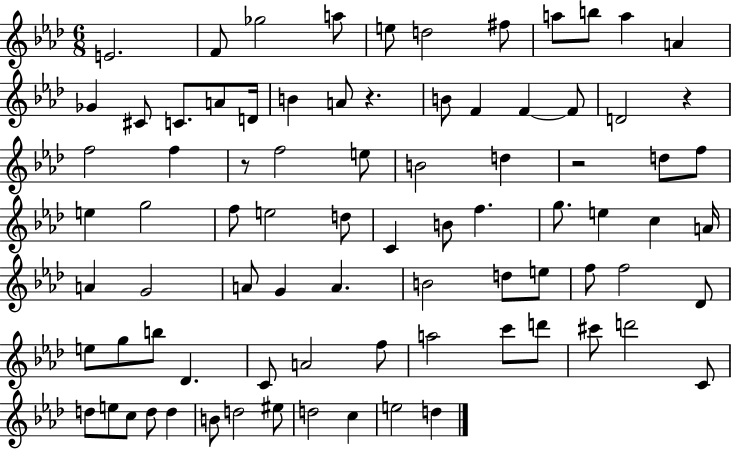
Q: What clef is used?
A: treble